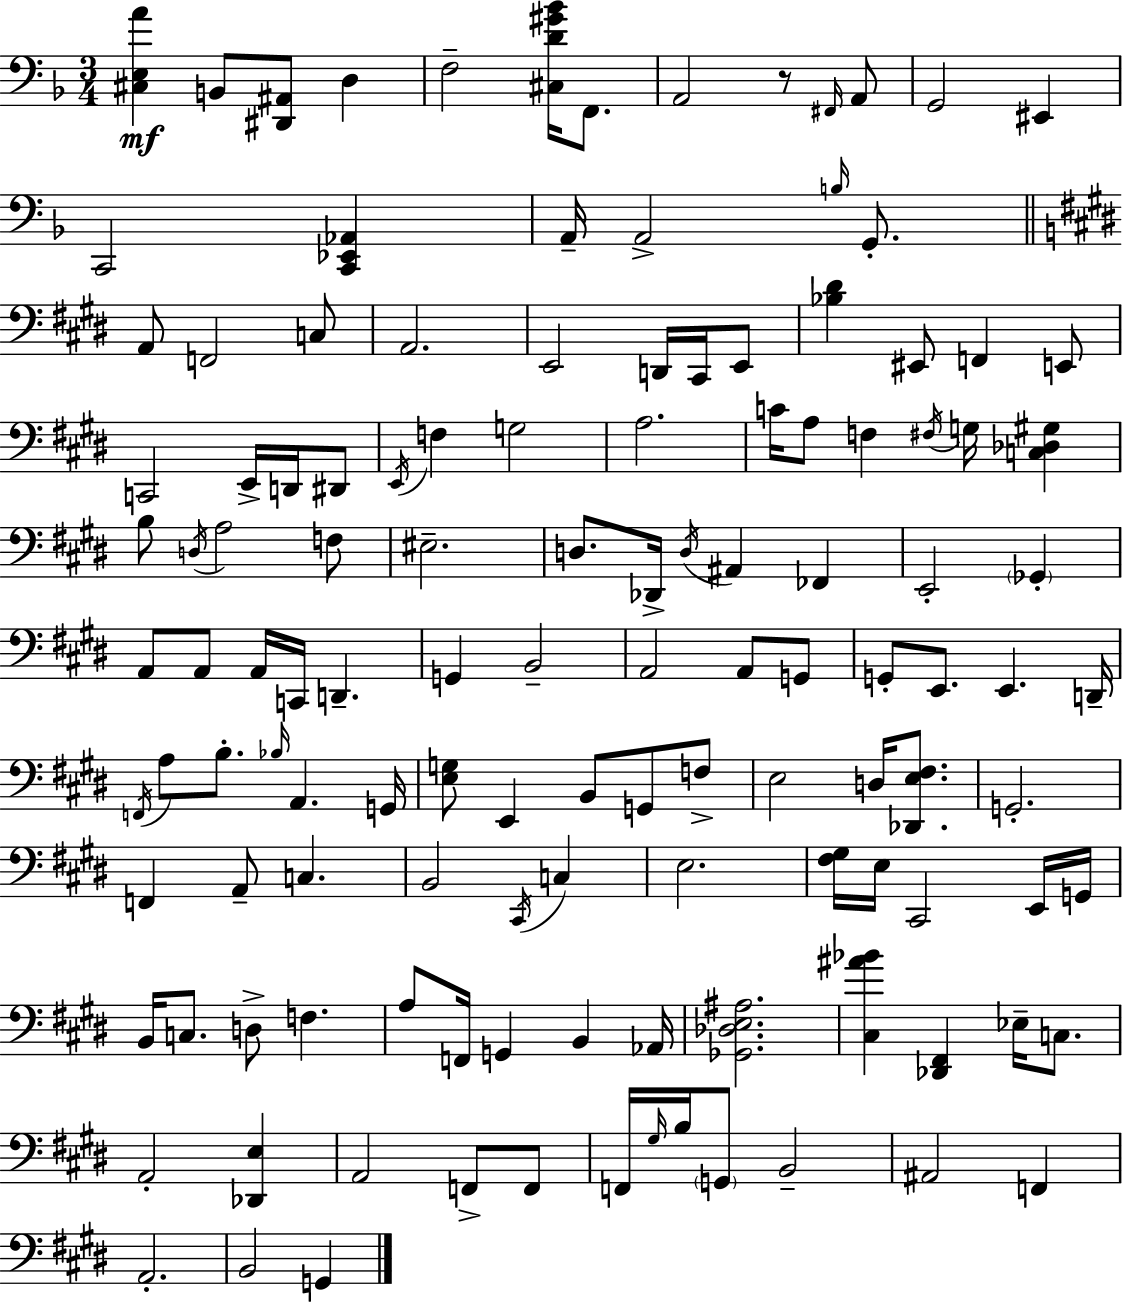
{
  \clef bass
  \numericTimeSignature
  \time 3/4
  \key f \major
  <cis e a'>4\mf b,8 <dis, ais,>8 d4 | f2-- <cis d' gis' bes'>16 f,8. | a,2 r8 \grace { fis,16 } a,8 | g,2 eis,4 | \break c,2 <c, ees, aes,>4 | a,16-- a,2-> \grace { b16 } g,8.-. | \bar "||" \break \key e \major a,8 f,2 c8 | a,2. | e,2 d,16 cis,16 e,8 | <bes dis'>4 eis,8 f,4 e,8 | \break c,2 e,16-> d,16 dis,8 | \acciaccatura { e,16 } f4 g2 | a2. | c'16 a8 f4 \acciaccatura { fis16 } g16 <c des gis>4 | \break b8 \acciaccatura { d16 } a2 f8 | eis2.-- | d8. des,16-> \acciaccatura { d16 } ais,4 fes,4 | e,2-. \parenthesize ges,4-. | \break a,8 a,8 a,16 c,16 d,4.-- | g,4 b,2-- | a,2 a,8 g,8 | g,8-. e,8. e,4. d,16-- | \break \acciaccatura { f,16 } a8 b8.-. \grace { bes16 } a,4. g,16 | <e g>8 e,4 b,8 g,8 f8-> | e2 d16 <des, e fis>8. | g,2.-. | \break f,4 a,8-- c4. | b,2 \acciaccatura { cis,16 } c4 | e2. | <fis gis>16 e16 cis,2 e,16 g,16 | \break b,16 c8. d8-> f4. | a8 f,16 g,4 b,4 aes,16 | <ges, des e ais>2. | <cis ais' bes'>4 <des, fis,>4 ees16-- c8. | \break a,2-. <des, e>4 | a,2 f,8-> f,8 | f,16 \grace { gis16 } b16 \parenthesize g,8 b,2-- | ais,2 f,4 | \break a,2.-. | b,2 g,4 | \bar "|."
}